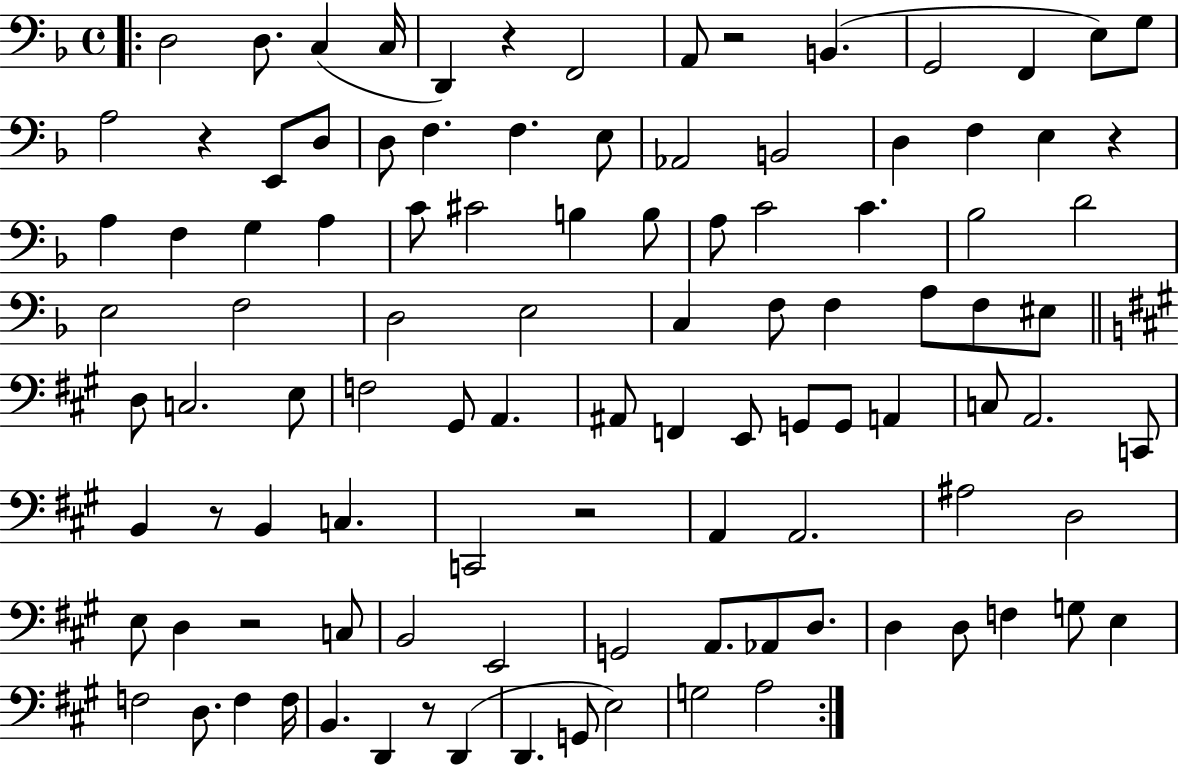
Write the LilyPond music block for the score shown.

{
  \clef bass
  \time 4/4
  \defaultTimeSignature
  \key f \major
  \repeat volta 2 { \bar ".|:" d2 d8. c4( c16 | d,4) r4 f,2 | a,8 r2 b,4.( | g,2 f,4 e8) g8 | \break a2 r4 e,8 d8 | d8 f4. f4. e8 | aes,2 b,2 | d4 f4 e4 r4 | \break a4 f4 g4 a4 | c'8 cis'2 b4 b8 | a8 c'2 c'4. | bes2 d'2 | \break e2 f2 | d2 e2 | c4 f8 f4 a8 f8 eis8 | \bar "||" \break \key a \major d8 c2. e8 | f2 gis,8 a,4. | ais,8 f,4 e,8 g,8 g,8 a,4 | c8 a,2. c,8 | \break b,4 r8 b,4 c4. | c,2 r2 | a,4 a,2. | ais2 d2 | \break e8 d4 r2 c8 | b,2 e,2 | g,2 a,8. aes,8 d8. | d4 d8 f4 g8 e4 | \break f2 d8. f4 f16 | b,4. d,4 r8 d,4( | d,4. g,8 e2) | g2 a2 | \break }
}